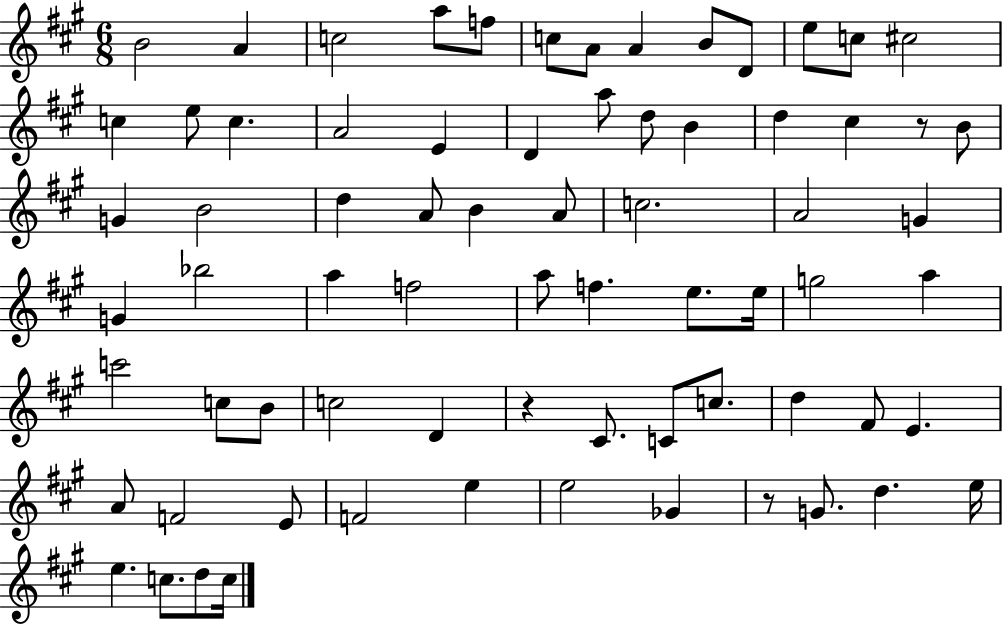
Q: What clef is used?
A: treble